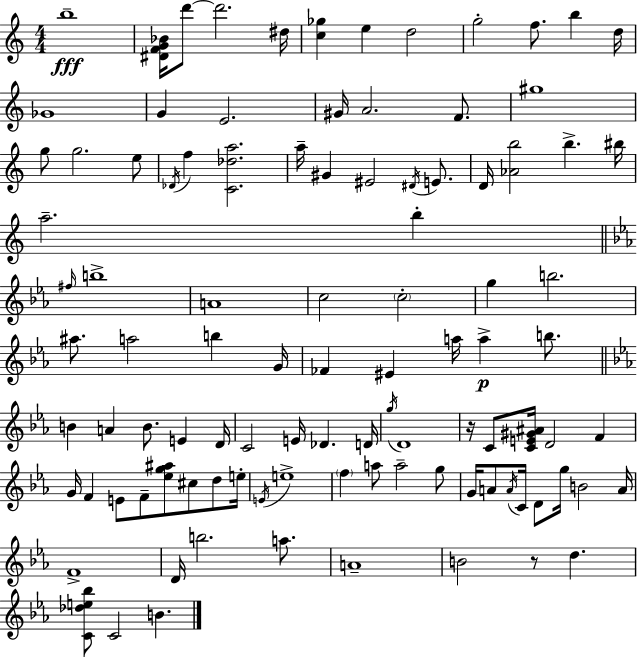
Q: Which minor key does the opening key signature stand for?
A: A minor